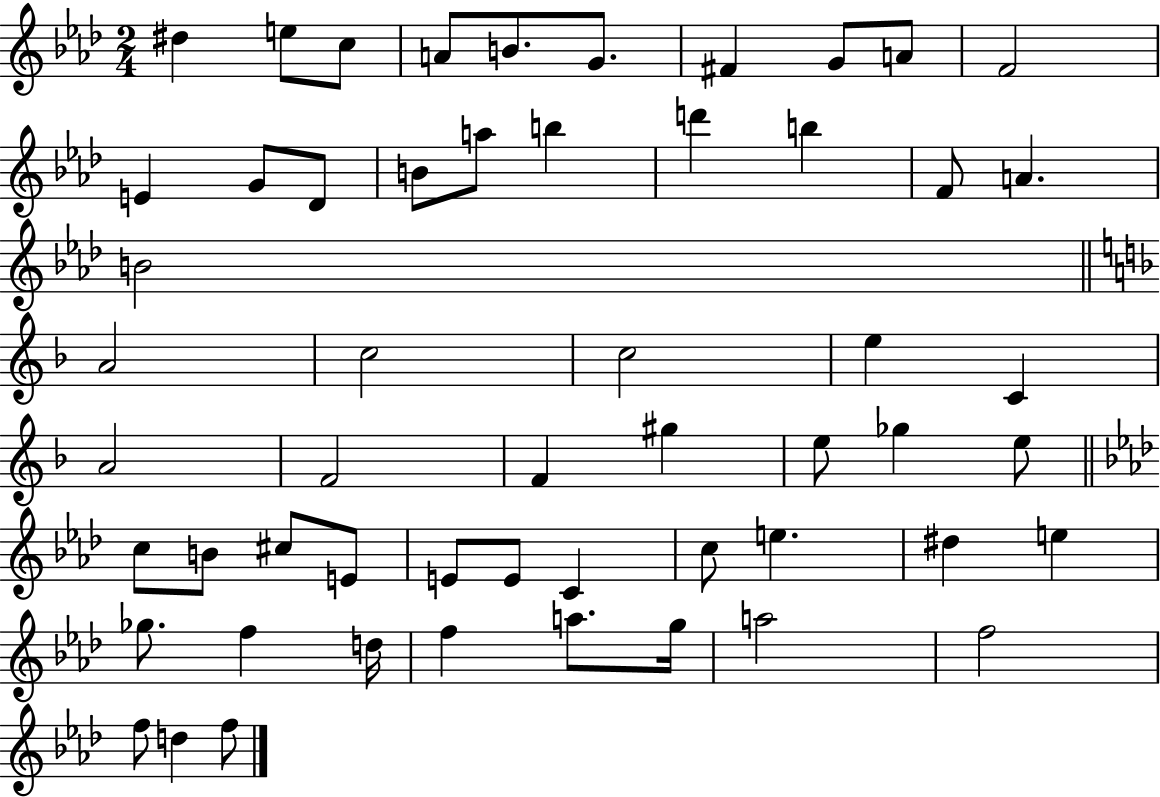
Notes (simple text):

D#5/q E5/e C5/e A4/e B4/e. G4/e. F#4/q G4/e A4/e F4/h E4/q G4/e Db4/e B4/e A5/e B5/q D6/q B5/q F4/e A4/q. B4/h A4/h C5/h C5/h E5/q C4/q A4/h F4/h F4/q G#5/q E5/e Gb5/q E5/e C5/e B4/e C#5/e E4/e E4/e E4/e C4/q C5/e E5/q. D#5/q E5/q Gb5/e. F5/q D5/s F5/q A5/e. G5/s A5/h F5/h F5/e D5/q F5/e